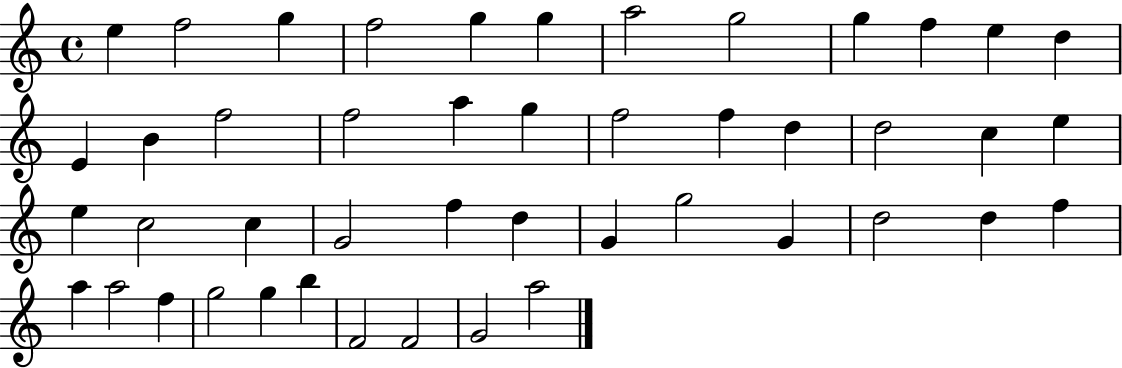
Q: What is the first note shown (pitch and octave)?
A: E5